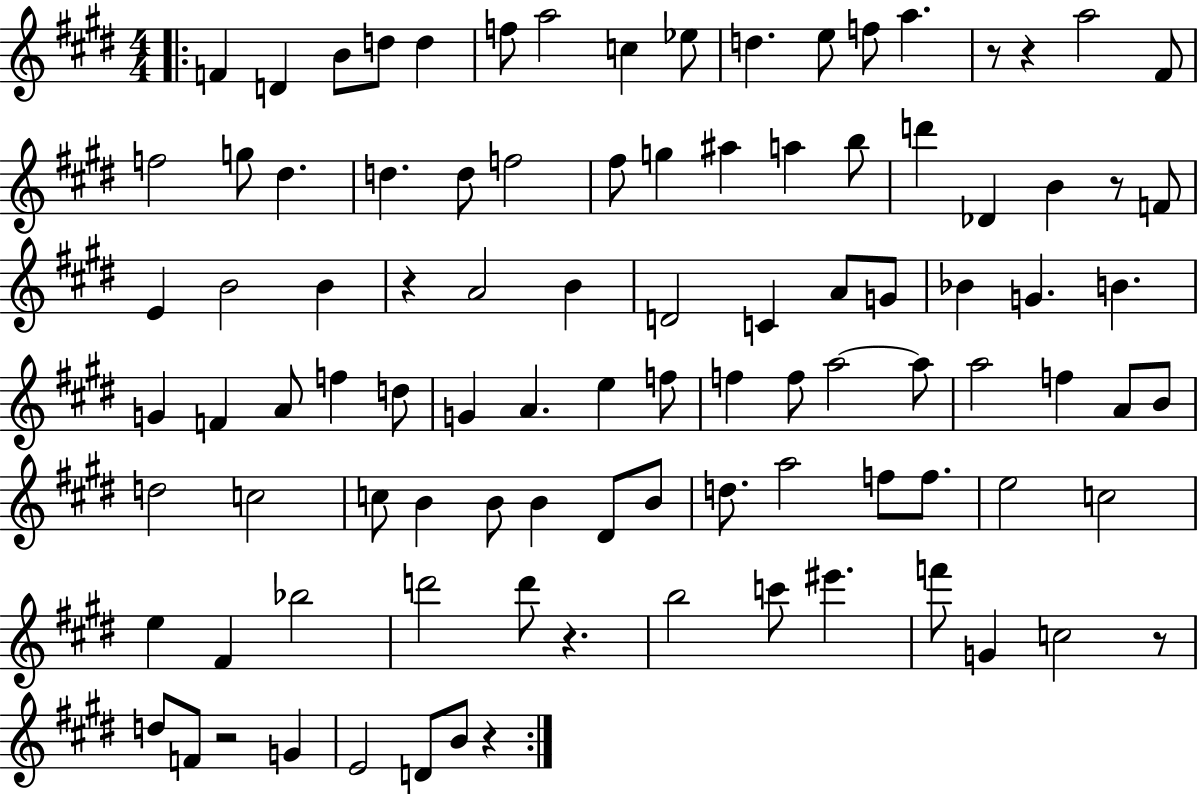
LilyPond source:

{
  \clef treble
  \numericTimeSignature
  \time 4/4
  \key e \major
  \repeat volta 2 { \bar ".|:" f'4 d'4 b'8 d''8 d''4 | f''8 a''2 c''4 ees''8 | d''4. e''8 f''8 a''4. | r8 r4 a''2 fis'8 | \break f''2 g''8 dis''4. | d''4. d''8 f''2 | fis''8 g''4 ais''4 a''4 b''8 | d'''4 des'4 b'4 r8 f'8 | \break e'4 b'2 b'4 | r4 a'2 b'4 | d'2 c'4 a'8 g'8 | bes'4 g'4. b'4. | \break g'4 f'4 a'8 f''4 d''8 | g'4 a'4. e''4 f''8 | f''4 f''8 a''2~ a''8 | a''2 f''4 a'8 b'8 | \break d''2 c''2 | c''8 b'4 b'8 b'4 dis'8 b'8 | d''8. a''2 f''8 f''8. | e''2 c''2 | \break e''4 fis'4 bes''2 | d'''2 d'''8 r4. | b''2 c'''8 eis'''4. | f'''8 g'4 c''2 r8 | \break d''8 f'8 r2 g'4 | e'2 d'8 b'8 r4 | }
}